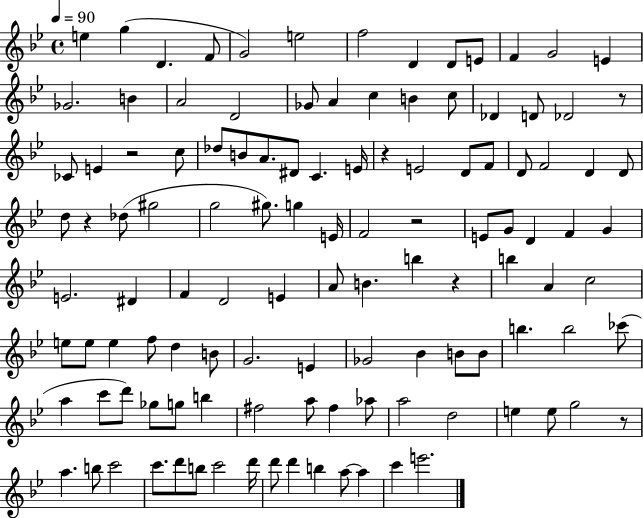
{
  \clef treble
  \time 4/4
  \defaultTimeSignature
  \key bes \major
  \tempo 4 = 90
  e''4 g''4( d'4. f'8 | g'2) e''2 | f''2 d'4 d'8 e'8 | f'4 g'2 e'4 | \break ges'2. b'4 | a'2 d'2 | ges'8 a'4 c''4 b'4 c''8 | des'4 d'8 des'2 r8 | \break ces'8 e'4 r2 c''8 | des''8 b'8 a'8. dis'8 c'4. e'16 | r4 e'2 d'8 f'8 | d'8 f'2 d'4 d'8 | \break d''8 r4 des''8( gis''2 | g''2 gis''8.) g''4 e'16 | f'2 r2 | e'8 g'8 d'4 f'4 g'4 | \break e'2. dis'4 | f'4 d'2 e'4 | a'8 b'4. b''4 r4 | b''4 a'4 c''2 | \break e''8 e''8 e''4 f''8 d''4 b'8 | g'2. e'4 | ges'2 bes'4 b'8 b'8 | b''4. b''2 ces'''8( | \break a''4 c'''8 d'''8) ges''8 g''8 b''4 | fis''2 a''8 fis''4 aes''8 | a''2 d''2 | e''4 e''8 g''2 r8 | \break a''4. b''8 c'''2 | c'''8. d'''8 b''8 c'''2 d'''16 | d'''8 d'''4 b''4 a''8~ a''4 | c'''4 e'''2. | \break \bar "|."
}